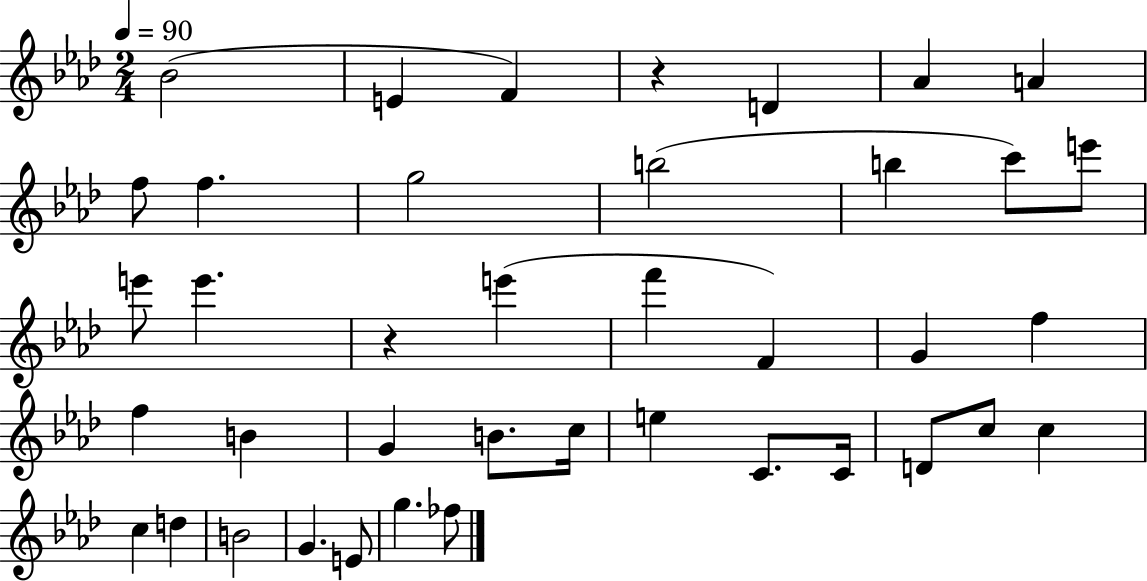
{
  \clef treble
  \numericTimeSignature
  \time 2/4
  \key aes \major
  \tempo 4 = 90
  bes'2( | e'4 f'4) | r4 d'4 | aes'4 a'4 | \break f''8 f''4. | g''2 | b''2( | b''4 c'''8) e'''8 | \break e'''8 e'''4. | r4 e'''4( | f'''4 f'4) | g'4 f''4 | \break f''4 b'4 | g'4 b'8. c''16 | e''4 c'8. c'16 | d'8 c''8 c''4 | \break c''4 d''4 | b'2 | g'4. e'8 | g''4. fes''8 | \break \bar "|."
}